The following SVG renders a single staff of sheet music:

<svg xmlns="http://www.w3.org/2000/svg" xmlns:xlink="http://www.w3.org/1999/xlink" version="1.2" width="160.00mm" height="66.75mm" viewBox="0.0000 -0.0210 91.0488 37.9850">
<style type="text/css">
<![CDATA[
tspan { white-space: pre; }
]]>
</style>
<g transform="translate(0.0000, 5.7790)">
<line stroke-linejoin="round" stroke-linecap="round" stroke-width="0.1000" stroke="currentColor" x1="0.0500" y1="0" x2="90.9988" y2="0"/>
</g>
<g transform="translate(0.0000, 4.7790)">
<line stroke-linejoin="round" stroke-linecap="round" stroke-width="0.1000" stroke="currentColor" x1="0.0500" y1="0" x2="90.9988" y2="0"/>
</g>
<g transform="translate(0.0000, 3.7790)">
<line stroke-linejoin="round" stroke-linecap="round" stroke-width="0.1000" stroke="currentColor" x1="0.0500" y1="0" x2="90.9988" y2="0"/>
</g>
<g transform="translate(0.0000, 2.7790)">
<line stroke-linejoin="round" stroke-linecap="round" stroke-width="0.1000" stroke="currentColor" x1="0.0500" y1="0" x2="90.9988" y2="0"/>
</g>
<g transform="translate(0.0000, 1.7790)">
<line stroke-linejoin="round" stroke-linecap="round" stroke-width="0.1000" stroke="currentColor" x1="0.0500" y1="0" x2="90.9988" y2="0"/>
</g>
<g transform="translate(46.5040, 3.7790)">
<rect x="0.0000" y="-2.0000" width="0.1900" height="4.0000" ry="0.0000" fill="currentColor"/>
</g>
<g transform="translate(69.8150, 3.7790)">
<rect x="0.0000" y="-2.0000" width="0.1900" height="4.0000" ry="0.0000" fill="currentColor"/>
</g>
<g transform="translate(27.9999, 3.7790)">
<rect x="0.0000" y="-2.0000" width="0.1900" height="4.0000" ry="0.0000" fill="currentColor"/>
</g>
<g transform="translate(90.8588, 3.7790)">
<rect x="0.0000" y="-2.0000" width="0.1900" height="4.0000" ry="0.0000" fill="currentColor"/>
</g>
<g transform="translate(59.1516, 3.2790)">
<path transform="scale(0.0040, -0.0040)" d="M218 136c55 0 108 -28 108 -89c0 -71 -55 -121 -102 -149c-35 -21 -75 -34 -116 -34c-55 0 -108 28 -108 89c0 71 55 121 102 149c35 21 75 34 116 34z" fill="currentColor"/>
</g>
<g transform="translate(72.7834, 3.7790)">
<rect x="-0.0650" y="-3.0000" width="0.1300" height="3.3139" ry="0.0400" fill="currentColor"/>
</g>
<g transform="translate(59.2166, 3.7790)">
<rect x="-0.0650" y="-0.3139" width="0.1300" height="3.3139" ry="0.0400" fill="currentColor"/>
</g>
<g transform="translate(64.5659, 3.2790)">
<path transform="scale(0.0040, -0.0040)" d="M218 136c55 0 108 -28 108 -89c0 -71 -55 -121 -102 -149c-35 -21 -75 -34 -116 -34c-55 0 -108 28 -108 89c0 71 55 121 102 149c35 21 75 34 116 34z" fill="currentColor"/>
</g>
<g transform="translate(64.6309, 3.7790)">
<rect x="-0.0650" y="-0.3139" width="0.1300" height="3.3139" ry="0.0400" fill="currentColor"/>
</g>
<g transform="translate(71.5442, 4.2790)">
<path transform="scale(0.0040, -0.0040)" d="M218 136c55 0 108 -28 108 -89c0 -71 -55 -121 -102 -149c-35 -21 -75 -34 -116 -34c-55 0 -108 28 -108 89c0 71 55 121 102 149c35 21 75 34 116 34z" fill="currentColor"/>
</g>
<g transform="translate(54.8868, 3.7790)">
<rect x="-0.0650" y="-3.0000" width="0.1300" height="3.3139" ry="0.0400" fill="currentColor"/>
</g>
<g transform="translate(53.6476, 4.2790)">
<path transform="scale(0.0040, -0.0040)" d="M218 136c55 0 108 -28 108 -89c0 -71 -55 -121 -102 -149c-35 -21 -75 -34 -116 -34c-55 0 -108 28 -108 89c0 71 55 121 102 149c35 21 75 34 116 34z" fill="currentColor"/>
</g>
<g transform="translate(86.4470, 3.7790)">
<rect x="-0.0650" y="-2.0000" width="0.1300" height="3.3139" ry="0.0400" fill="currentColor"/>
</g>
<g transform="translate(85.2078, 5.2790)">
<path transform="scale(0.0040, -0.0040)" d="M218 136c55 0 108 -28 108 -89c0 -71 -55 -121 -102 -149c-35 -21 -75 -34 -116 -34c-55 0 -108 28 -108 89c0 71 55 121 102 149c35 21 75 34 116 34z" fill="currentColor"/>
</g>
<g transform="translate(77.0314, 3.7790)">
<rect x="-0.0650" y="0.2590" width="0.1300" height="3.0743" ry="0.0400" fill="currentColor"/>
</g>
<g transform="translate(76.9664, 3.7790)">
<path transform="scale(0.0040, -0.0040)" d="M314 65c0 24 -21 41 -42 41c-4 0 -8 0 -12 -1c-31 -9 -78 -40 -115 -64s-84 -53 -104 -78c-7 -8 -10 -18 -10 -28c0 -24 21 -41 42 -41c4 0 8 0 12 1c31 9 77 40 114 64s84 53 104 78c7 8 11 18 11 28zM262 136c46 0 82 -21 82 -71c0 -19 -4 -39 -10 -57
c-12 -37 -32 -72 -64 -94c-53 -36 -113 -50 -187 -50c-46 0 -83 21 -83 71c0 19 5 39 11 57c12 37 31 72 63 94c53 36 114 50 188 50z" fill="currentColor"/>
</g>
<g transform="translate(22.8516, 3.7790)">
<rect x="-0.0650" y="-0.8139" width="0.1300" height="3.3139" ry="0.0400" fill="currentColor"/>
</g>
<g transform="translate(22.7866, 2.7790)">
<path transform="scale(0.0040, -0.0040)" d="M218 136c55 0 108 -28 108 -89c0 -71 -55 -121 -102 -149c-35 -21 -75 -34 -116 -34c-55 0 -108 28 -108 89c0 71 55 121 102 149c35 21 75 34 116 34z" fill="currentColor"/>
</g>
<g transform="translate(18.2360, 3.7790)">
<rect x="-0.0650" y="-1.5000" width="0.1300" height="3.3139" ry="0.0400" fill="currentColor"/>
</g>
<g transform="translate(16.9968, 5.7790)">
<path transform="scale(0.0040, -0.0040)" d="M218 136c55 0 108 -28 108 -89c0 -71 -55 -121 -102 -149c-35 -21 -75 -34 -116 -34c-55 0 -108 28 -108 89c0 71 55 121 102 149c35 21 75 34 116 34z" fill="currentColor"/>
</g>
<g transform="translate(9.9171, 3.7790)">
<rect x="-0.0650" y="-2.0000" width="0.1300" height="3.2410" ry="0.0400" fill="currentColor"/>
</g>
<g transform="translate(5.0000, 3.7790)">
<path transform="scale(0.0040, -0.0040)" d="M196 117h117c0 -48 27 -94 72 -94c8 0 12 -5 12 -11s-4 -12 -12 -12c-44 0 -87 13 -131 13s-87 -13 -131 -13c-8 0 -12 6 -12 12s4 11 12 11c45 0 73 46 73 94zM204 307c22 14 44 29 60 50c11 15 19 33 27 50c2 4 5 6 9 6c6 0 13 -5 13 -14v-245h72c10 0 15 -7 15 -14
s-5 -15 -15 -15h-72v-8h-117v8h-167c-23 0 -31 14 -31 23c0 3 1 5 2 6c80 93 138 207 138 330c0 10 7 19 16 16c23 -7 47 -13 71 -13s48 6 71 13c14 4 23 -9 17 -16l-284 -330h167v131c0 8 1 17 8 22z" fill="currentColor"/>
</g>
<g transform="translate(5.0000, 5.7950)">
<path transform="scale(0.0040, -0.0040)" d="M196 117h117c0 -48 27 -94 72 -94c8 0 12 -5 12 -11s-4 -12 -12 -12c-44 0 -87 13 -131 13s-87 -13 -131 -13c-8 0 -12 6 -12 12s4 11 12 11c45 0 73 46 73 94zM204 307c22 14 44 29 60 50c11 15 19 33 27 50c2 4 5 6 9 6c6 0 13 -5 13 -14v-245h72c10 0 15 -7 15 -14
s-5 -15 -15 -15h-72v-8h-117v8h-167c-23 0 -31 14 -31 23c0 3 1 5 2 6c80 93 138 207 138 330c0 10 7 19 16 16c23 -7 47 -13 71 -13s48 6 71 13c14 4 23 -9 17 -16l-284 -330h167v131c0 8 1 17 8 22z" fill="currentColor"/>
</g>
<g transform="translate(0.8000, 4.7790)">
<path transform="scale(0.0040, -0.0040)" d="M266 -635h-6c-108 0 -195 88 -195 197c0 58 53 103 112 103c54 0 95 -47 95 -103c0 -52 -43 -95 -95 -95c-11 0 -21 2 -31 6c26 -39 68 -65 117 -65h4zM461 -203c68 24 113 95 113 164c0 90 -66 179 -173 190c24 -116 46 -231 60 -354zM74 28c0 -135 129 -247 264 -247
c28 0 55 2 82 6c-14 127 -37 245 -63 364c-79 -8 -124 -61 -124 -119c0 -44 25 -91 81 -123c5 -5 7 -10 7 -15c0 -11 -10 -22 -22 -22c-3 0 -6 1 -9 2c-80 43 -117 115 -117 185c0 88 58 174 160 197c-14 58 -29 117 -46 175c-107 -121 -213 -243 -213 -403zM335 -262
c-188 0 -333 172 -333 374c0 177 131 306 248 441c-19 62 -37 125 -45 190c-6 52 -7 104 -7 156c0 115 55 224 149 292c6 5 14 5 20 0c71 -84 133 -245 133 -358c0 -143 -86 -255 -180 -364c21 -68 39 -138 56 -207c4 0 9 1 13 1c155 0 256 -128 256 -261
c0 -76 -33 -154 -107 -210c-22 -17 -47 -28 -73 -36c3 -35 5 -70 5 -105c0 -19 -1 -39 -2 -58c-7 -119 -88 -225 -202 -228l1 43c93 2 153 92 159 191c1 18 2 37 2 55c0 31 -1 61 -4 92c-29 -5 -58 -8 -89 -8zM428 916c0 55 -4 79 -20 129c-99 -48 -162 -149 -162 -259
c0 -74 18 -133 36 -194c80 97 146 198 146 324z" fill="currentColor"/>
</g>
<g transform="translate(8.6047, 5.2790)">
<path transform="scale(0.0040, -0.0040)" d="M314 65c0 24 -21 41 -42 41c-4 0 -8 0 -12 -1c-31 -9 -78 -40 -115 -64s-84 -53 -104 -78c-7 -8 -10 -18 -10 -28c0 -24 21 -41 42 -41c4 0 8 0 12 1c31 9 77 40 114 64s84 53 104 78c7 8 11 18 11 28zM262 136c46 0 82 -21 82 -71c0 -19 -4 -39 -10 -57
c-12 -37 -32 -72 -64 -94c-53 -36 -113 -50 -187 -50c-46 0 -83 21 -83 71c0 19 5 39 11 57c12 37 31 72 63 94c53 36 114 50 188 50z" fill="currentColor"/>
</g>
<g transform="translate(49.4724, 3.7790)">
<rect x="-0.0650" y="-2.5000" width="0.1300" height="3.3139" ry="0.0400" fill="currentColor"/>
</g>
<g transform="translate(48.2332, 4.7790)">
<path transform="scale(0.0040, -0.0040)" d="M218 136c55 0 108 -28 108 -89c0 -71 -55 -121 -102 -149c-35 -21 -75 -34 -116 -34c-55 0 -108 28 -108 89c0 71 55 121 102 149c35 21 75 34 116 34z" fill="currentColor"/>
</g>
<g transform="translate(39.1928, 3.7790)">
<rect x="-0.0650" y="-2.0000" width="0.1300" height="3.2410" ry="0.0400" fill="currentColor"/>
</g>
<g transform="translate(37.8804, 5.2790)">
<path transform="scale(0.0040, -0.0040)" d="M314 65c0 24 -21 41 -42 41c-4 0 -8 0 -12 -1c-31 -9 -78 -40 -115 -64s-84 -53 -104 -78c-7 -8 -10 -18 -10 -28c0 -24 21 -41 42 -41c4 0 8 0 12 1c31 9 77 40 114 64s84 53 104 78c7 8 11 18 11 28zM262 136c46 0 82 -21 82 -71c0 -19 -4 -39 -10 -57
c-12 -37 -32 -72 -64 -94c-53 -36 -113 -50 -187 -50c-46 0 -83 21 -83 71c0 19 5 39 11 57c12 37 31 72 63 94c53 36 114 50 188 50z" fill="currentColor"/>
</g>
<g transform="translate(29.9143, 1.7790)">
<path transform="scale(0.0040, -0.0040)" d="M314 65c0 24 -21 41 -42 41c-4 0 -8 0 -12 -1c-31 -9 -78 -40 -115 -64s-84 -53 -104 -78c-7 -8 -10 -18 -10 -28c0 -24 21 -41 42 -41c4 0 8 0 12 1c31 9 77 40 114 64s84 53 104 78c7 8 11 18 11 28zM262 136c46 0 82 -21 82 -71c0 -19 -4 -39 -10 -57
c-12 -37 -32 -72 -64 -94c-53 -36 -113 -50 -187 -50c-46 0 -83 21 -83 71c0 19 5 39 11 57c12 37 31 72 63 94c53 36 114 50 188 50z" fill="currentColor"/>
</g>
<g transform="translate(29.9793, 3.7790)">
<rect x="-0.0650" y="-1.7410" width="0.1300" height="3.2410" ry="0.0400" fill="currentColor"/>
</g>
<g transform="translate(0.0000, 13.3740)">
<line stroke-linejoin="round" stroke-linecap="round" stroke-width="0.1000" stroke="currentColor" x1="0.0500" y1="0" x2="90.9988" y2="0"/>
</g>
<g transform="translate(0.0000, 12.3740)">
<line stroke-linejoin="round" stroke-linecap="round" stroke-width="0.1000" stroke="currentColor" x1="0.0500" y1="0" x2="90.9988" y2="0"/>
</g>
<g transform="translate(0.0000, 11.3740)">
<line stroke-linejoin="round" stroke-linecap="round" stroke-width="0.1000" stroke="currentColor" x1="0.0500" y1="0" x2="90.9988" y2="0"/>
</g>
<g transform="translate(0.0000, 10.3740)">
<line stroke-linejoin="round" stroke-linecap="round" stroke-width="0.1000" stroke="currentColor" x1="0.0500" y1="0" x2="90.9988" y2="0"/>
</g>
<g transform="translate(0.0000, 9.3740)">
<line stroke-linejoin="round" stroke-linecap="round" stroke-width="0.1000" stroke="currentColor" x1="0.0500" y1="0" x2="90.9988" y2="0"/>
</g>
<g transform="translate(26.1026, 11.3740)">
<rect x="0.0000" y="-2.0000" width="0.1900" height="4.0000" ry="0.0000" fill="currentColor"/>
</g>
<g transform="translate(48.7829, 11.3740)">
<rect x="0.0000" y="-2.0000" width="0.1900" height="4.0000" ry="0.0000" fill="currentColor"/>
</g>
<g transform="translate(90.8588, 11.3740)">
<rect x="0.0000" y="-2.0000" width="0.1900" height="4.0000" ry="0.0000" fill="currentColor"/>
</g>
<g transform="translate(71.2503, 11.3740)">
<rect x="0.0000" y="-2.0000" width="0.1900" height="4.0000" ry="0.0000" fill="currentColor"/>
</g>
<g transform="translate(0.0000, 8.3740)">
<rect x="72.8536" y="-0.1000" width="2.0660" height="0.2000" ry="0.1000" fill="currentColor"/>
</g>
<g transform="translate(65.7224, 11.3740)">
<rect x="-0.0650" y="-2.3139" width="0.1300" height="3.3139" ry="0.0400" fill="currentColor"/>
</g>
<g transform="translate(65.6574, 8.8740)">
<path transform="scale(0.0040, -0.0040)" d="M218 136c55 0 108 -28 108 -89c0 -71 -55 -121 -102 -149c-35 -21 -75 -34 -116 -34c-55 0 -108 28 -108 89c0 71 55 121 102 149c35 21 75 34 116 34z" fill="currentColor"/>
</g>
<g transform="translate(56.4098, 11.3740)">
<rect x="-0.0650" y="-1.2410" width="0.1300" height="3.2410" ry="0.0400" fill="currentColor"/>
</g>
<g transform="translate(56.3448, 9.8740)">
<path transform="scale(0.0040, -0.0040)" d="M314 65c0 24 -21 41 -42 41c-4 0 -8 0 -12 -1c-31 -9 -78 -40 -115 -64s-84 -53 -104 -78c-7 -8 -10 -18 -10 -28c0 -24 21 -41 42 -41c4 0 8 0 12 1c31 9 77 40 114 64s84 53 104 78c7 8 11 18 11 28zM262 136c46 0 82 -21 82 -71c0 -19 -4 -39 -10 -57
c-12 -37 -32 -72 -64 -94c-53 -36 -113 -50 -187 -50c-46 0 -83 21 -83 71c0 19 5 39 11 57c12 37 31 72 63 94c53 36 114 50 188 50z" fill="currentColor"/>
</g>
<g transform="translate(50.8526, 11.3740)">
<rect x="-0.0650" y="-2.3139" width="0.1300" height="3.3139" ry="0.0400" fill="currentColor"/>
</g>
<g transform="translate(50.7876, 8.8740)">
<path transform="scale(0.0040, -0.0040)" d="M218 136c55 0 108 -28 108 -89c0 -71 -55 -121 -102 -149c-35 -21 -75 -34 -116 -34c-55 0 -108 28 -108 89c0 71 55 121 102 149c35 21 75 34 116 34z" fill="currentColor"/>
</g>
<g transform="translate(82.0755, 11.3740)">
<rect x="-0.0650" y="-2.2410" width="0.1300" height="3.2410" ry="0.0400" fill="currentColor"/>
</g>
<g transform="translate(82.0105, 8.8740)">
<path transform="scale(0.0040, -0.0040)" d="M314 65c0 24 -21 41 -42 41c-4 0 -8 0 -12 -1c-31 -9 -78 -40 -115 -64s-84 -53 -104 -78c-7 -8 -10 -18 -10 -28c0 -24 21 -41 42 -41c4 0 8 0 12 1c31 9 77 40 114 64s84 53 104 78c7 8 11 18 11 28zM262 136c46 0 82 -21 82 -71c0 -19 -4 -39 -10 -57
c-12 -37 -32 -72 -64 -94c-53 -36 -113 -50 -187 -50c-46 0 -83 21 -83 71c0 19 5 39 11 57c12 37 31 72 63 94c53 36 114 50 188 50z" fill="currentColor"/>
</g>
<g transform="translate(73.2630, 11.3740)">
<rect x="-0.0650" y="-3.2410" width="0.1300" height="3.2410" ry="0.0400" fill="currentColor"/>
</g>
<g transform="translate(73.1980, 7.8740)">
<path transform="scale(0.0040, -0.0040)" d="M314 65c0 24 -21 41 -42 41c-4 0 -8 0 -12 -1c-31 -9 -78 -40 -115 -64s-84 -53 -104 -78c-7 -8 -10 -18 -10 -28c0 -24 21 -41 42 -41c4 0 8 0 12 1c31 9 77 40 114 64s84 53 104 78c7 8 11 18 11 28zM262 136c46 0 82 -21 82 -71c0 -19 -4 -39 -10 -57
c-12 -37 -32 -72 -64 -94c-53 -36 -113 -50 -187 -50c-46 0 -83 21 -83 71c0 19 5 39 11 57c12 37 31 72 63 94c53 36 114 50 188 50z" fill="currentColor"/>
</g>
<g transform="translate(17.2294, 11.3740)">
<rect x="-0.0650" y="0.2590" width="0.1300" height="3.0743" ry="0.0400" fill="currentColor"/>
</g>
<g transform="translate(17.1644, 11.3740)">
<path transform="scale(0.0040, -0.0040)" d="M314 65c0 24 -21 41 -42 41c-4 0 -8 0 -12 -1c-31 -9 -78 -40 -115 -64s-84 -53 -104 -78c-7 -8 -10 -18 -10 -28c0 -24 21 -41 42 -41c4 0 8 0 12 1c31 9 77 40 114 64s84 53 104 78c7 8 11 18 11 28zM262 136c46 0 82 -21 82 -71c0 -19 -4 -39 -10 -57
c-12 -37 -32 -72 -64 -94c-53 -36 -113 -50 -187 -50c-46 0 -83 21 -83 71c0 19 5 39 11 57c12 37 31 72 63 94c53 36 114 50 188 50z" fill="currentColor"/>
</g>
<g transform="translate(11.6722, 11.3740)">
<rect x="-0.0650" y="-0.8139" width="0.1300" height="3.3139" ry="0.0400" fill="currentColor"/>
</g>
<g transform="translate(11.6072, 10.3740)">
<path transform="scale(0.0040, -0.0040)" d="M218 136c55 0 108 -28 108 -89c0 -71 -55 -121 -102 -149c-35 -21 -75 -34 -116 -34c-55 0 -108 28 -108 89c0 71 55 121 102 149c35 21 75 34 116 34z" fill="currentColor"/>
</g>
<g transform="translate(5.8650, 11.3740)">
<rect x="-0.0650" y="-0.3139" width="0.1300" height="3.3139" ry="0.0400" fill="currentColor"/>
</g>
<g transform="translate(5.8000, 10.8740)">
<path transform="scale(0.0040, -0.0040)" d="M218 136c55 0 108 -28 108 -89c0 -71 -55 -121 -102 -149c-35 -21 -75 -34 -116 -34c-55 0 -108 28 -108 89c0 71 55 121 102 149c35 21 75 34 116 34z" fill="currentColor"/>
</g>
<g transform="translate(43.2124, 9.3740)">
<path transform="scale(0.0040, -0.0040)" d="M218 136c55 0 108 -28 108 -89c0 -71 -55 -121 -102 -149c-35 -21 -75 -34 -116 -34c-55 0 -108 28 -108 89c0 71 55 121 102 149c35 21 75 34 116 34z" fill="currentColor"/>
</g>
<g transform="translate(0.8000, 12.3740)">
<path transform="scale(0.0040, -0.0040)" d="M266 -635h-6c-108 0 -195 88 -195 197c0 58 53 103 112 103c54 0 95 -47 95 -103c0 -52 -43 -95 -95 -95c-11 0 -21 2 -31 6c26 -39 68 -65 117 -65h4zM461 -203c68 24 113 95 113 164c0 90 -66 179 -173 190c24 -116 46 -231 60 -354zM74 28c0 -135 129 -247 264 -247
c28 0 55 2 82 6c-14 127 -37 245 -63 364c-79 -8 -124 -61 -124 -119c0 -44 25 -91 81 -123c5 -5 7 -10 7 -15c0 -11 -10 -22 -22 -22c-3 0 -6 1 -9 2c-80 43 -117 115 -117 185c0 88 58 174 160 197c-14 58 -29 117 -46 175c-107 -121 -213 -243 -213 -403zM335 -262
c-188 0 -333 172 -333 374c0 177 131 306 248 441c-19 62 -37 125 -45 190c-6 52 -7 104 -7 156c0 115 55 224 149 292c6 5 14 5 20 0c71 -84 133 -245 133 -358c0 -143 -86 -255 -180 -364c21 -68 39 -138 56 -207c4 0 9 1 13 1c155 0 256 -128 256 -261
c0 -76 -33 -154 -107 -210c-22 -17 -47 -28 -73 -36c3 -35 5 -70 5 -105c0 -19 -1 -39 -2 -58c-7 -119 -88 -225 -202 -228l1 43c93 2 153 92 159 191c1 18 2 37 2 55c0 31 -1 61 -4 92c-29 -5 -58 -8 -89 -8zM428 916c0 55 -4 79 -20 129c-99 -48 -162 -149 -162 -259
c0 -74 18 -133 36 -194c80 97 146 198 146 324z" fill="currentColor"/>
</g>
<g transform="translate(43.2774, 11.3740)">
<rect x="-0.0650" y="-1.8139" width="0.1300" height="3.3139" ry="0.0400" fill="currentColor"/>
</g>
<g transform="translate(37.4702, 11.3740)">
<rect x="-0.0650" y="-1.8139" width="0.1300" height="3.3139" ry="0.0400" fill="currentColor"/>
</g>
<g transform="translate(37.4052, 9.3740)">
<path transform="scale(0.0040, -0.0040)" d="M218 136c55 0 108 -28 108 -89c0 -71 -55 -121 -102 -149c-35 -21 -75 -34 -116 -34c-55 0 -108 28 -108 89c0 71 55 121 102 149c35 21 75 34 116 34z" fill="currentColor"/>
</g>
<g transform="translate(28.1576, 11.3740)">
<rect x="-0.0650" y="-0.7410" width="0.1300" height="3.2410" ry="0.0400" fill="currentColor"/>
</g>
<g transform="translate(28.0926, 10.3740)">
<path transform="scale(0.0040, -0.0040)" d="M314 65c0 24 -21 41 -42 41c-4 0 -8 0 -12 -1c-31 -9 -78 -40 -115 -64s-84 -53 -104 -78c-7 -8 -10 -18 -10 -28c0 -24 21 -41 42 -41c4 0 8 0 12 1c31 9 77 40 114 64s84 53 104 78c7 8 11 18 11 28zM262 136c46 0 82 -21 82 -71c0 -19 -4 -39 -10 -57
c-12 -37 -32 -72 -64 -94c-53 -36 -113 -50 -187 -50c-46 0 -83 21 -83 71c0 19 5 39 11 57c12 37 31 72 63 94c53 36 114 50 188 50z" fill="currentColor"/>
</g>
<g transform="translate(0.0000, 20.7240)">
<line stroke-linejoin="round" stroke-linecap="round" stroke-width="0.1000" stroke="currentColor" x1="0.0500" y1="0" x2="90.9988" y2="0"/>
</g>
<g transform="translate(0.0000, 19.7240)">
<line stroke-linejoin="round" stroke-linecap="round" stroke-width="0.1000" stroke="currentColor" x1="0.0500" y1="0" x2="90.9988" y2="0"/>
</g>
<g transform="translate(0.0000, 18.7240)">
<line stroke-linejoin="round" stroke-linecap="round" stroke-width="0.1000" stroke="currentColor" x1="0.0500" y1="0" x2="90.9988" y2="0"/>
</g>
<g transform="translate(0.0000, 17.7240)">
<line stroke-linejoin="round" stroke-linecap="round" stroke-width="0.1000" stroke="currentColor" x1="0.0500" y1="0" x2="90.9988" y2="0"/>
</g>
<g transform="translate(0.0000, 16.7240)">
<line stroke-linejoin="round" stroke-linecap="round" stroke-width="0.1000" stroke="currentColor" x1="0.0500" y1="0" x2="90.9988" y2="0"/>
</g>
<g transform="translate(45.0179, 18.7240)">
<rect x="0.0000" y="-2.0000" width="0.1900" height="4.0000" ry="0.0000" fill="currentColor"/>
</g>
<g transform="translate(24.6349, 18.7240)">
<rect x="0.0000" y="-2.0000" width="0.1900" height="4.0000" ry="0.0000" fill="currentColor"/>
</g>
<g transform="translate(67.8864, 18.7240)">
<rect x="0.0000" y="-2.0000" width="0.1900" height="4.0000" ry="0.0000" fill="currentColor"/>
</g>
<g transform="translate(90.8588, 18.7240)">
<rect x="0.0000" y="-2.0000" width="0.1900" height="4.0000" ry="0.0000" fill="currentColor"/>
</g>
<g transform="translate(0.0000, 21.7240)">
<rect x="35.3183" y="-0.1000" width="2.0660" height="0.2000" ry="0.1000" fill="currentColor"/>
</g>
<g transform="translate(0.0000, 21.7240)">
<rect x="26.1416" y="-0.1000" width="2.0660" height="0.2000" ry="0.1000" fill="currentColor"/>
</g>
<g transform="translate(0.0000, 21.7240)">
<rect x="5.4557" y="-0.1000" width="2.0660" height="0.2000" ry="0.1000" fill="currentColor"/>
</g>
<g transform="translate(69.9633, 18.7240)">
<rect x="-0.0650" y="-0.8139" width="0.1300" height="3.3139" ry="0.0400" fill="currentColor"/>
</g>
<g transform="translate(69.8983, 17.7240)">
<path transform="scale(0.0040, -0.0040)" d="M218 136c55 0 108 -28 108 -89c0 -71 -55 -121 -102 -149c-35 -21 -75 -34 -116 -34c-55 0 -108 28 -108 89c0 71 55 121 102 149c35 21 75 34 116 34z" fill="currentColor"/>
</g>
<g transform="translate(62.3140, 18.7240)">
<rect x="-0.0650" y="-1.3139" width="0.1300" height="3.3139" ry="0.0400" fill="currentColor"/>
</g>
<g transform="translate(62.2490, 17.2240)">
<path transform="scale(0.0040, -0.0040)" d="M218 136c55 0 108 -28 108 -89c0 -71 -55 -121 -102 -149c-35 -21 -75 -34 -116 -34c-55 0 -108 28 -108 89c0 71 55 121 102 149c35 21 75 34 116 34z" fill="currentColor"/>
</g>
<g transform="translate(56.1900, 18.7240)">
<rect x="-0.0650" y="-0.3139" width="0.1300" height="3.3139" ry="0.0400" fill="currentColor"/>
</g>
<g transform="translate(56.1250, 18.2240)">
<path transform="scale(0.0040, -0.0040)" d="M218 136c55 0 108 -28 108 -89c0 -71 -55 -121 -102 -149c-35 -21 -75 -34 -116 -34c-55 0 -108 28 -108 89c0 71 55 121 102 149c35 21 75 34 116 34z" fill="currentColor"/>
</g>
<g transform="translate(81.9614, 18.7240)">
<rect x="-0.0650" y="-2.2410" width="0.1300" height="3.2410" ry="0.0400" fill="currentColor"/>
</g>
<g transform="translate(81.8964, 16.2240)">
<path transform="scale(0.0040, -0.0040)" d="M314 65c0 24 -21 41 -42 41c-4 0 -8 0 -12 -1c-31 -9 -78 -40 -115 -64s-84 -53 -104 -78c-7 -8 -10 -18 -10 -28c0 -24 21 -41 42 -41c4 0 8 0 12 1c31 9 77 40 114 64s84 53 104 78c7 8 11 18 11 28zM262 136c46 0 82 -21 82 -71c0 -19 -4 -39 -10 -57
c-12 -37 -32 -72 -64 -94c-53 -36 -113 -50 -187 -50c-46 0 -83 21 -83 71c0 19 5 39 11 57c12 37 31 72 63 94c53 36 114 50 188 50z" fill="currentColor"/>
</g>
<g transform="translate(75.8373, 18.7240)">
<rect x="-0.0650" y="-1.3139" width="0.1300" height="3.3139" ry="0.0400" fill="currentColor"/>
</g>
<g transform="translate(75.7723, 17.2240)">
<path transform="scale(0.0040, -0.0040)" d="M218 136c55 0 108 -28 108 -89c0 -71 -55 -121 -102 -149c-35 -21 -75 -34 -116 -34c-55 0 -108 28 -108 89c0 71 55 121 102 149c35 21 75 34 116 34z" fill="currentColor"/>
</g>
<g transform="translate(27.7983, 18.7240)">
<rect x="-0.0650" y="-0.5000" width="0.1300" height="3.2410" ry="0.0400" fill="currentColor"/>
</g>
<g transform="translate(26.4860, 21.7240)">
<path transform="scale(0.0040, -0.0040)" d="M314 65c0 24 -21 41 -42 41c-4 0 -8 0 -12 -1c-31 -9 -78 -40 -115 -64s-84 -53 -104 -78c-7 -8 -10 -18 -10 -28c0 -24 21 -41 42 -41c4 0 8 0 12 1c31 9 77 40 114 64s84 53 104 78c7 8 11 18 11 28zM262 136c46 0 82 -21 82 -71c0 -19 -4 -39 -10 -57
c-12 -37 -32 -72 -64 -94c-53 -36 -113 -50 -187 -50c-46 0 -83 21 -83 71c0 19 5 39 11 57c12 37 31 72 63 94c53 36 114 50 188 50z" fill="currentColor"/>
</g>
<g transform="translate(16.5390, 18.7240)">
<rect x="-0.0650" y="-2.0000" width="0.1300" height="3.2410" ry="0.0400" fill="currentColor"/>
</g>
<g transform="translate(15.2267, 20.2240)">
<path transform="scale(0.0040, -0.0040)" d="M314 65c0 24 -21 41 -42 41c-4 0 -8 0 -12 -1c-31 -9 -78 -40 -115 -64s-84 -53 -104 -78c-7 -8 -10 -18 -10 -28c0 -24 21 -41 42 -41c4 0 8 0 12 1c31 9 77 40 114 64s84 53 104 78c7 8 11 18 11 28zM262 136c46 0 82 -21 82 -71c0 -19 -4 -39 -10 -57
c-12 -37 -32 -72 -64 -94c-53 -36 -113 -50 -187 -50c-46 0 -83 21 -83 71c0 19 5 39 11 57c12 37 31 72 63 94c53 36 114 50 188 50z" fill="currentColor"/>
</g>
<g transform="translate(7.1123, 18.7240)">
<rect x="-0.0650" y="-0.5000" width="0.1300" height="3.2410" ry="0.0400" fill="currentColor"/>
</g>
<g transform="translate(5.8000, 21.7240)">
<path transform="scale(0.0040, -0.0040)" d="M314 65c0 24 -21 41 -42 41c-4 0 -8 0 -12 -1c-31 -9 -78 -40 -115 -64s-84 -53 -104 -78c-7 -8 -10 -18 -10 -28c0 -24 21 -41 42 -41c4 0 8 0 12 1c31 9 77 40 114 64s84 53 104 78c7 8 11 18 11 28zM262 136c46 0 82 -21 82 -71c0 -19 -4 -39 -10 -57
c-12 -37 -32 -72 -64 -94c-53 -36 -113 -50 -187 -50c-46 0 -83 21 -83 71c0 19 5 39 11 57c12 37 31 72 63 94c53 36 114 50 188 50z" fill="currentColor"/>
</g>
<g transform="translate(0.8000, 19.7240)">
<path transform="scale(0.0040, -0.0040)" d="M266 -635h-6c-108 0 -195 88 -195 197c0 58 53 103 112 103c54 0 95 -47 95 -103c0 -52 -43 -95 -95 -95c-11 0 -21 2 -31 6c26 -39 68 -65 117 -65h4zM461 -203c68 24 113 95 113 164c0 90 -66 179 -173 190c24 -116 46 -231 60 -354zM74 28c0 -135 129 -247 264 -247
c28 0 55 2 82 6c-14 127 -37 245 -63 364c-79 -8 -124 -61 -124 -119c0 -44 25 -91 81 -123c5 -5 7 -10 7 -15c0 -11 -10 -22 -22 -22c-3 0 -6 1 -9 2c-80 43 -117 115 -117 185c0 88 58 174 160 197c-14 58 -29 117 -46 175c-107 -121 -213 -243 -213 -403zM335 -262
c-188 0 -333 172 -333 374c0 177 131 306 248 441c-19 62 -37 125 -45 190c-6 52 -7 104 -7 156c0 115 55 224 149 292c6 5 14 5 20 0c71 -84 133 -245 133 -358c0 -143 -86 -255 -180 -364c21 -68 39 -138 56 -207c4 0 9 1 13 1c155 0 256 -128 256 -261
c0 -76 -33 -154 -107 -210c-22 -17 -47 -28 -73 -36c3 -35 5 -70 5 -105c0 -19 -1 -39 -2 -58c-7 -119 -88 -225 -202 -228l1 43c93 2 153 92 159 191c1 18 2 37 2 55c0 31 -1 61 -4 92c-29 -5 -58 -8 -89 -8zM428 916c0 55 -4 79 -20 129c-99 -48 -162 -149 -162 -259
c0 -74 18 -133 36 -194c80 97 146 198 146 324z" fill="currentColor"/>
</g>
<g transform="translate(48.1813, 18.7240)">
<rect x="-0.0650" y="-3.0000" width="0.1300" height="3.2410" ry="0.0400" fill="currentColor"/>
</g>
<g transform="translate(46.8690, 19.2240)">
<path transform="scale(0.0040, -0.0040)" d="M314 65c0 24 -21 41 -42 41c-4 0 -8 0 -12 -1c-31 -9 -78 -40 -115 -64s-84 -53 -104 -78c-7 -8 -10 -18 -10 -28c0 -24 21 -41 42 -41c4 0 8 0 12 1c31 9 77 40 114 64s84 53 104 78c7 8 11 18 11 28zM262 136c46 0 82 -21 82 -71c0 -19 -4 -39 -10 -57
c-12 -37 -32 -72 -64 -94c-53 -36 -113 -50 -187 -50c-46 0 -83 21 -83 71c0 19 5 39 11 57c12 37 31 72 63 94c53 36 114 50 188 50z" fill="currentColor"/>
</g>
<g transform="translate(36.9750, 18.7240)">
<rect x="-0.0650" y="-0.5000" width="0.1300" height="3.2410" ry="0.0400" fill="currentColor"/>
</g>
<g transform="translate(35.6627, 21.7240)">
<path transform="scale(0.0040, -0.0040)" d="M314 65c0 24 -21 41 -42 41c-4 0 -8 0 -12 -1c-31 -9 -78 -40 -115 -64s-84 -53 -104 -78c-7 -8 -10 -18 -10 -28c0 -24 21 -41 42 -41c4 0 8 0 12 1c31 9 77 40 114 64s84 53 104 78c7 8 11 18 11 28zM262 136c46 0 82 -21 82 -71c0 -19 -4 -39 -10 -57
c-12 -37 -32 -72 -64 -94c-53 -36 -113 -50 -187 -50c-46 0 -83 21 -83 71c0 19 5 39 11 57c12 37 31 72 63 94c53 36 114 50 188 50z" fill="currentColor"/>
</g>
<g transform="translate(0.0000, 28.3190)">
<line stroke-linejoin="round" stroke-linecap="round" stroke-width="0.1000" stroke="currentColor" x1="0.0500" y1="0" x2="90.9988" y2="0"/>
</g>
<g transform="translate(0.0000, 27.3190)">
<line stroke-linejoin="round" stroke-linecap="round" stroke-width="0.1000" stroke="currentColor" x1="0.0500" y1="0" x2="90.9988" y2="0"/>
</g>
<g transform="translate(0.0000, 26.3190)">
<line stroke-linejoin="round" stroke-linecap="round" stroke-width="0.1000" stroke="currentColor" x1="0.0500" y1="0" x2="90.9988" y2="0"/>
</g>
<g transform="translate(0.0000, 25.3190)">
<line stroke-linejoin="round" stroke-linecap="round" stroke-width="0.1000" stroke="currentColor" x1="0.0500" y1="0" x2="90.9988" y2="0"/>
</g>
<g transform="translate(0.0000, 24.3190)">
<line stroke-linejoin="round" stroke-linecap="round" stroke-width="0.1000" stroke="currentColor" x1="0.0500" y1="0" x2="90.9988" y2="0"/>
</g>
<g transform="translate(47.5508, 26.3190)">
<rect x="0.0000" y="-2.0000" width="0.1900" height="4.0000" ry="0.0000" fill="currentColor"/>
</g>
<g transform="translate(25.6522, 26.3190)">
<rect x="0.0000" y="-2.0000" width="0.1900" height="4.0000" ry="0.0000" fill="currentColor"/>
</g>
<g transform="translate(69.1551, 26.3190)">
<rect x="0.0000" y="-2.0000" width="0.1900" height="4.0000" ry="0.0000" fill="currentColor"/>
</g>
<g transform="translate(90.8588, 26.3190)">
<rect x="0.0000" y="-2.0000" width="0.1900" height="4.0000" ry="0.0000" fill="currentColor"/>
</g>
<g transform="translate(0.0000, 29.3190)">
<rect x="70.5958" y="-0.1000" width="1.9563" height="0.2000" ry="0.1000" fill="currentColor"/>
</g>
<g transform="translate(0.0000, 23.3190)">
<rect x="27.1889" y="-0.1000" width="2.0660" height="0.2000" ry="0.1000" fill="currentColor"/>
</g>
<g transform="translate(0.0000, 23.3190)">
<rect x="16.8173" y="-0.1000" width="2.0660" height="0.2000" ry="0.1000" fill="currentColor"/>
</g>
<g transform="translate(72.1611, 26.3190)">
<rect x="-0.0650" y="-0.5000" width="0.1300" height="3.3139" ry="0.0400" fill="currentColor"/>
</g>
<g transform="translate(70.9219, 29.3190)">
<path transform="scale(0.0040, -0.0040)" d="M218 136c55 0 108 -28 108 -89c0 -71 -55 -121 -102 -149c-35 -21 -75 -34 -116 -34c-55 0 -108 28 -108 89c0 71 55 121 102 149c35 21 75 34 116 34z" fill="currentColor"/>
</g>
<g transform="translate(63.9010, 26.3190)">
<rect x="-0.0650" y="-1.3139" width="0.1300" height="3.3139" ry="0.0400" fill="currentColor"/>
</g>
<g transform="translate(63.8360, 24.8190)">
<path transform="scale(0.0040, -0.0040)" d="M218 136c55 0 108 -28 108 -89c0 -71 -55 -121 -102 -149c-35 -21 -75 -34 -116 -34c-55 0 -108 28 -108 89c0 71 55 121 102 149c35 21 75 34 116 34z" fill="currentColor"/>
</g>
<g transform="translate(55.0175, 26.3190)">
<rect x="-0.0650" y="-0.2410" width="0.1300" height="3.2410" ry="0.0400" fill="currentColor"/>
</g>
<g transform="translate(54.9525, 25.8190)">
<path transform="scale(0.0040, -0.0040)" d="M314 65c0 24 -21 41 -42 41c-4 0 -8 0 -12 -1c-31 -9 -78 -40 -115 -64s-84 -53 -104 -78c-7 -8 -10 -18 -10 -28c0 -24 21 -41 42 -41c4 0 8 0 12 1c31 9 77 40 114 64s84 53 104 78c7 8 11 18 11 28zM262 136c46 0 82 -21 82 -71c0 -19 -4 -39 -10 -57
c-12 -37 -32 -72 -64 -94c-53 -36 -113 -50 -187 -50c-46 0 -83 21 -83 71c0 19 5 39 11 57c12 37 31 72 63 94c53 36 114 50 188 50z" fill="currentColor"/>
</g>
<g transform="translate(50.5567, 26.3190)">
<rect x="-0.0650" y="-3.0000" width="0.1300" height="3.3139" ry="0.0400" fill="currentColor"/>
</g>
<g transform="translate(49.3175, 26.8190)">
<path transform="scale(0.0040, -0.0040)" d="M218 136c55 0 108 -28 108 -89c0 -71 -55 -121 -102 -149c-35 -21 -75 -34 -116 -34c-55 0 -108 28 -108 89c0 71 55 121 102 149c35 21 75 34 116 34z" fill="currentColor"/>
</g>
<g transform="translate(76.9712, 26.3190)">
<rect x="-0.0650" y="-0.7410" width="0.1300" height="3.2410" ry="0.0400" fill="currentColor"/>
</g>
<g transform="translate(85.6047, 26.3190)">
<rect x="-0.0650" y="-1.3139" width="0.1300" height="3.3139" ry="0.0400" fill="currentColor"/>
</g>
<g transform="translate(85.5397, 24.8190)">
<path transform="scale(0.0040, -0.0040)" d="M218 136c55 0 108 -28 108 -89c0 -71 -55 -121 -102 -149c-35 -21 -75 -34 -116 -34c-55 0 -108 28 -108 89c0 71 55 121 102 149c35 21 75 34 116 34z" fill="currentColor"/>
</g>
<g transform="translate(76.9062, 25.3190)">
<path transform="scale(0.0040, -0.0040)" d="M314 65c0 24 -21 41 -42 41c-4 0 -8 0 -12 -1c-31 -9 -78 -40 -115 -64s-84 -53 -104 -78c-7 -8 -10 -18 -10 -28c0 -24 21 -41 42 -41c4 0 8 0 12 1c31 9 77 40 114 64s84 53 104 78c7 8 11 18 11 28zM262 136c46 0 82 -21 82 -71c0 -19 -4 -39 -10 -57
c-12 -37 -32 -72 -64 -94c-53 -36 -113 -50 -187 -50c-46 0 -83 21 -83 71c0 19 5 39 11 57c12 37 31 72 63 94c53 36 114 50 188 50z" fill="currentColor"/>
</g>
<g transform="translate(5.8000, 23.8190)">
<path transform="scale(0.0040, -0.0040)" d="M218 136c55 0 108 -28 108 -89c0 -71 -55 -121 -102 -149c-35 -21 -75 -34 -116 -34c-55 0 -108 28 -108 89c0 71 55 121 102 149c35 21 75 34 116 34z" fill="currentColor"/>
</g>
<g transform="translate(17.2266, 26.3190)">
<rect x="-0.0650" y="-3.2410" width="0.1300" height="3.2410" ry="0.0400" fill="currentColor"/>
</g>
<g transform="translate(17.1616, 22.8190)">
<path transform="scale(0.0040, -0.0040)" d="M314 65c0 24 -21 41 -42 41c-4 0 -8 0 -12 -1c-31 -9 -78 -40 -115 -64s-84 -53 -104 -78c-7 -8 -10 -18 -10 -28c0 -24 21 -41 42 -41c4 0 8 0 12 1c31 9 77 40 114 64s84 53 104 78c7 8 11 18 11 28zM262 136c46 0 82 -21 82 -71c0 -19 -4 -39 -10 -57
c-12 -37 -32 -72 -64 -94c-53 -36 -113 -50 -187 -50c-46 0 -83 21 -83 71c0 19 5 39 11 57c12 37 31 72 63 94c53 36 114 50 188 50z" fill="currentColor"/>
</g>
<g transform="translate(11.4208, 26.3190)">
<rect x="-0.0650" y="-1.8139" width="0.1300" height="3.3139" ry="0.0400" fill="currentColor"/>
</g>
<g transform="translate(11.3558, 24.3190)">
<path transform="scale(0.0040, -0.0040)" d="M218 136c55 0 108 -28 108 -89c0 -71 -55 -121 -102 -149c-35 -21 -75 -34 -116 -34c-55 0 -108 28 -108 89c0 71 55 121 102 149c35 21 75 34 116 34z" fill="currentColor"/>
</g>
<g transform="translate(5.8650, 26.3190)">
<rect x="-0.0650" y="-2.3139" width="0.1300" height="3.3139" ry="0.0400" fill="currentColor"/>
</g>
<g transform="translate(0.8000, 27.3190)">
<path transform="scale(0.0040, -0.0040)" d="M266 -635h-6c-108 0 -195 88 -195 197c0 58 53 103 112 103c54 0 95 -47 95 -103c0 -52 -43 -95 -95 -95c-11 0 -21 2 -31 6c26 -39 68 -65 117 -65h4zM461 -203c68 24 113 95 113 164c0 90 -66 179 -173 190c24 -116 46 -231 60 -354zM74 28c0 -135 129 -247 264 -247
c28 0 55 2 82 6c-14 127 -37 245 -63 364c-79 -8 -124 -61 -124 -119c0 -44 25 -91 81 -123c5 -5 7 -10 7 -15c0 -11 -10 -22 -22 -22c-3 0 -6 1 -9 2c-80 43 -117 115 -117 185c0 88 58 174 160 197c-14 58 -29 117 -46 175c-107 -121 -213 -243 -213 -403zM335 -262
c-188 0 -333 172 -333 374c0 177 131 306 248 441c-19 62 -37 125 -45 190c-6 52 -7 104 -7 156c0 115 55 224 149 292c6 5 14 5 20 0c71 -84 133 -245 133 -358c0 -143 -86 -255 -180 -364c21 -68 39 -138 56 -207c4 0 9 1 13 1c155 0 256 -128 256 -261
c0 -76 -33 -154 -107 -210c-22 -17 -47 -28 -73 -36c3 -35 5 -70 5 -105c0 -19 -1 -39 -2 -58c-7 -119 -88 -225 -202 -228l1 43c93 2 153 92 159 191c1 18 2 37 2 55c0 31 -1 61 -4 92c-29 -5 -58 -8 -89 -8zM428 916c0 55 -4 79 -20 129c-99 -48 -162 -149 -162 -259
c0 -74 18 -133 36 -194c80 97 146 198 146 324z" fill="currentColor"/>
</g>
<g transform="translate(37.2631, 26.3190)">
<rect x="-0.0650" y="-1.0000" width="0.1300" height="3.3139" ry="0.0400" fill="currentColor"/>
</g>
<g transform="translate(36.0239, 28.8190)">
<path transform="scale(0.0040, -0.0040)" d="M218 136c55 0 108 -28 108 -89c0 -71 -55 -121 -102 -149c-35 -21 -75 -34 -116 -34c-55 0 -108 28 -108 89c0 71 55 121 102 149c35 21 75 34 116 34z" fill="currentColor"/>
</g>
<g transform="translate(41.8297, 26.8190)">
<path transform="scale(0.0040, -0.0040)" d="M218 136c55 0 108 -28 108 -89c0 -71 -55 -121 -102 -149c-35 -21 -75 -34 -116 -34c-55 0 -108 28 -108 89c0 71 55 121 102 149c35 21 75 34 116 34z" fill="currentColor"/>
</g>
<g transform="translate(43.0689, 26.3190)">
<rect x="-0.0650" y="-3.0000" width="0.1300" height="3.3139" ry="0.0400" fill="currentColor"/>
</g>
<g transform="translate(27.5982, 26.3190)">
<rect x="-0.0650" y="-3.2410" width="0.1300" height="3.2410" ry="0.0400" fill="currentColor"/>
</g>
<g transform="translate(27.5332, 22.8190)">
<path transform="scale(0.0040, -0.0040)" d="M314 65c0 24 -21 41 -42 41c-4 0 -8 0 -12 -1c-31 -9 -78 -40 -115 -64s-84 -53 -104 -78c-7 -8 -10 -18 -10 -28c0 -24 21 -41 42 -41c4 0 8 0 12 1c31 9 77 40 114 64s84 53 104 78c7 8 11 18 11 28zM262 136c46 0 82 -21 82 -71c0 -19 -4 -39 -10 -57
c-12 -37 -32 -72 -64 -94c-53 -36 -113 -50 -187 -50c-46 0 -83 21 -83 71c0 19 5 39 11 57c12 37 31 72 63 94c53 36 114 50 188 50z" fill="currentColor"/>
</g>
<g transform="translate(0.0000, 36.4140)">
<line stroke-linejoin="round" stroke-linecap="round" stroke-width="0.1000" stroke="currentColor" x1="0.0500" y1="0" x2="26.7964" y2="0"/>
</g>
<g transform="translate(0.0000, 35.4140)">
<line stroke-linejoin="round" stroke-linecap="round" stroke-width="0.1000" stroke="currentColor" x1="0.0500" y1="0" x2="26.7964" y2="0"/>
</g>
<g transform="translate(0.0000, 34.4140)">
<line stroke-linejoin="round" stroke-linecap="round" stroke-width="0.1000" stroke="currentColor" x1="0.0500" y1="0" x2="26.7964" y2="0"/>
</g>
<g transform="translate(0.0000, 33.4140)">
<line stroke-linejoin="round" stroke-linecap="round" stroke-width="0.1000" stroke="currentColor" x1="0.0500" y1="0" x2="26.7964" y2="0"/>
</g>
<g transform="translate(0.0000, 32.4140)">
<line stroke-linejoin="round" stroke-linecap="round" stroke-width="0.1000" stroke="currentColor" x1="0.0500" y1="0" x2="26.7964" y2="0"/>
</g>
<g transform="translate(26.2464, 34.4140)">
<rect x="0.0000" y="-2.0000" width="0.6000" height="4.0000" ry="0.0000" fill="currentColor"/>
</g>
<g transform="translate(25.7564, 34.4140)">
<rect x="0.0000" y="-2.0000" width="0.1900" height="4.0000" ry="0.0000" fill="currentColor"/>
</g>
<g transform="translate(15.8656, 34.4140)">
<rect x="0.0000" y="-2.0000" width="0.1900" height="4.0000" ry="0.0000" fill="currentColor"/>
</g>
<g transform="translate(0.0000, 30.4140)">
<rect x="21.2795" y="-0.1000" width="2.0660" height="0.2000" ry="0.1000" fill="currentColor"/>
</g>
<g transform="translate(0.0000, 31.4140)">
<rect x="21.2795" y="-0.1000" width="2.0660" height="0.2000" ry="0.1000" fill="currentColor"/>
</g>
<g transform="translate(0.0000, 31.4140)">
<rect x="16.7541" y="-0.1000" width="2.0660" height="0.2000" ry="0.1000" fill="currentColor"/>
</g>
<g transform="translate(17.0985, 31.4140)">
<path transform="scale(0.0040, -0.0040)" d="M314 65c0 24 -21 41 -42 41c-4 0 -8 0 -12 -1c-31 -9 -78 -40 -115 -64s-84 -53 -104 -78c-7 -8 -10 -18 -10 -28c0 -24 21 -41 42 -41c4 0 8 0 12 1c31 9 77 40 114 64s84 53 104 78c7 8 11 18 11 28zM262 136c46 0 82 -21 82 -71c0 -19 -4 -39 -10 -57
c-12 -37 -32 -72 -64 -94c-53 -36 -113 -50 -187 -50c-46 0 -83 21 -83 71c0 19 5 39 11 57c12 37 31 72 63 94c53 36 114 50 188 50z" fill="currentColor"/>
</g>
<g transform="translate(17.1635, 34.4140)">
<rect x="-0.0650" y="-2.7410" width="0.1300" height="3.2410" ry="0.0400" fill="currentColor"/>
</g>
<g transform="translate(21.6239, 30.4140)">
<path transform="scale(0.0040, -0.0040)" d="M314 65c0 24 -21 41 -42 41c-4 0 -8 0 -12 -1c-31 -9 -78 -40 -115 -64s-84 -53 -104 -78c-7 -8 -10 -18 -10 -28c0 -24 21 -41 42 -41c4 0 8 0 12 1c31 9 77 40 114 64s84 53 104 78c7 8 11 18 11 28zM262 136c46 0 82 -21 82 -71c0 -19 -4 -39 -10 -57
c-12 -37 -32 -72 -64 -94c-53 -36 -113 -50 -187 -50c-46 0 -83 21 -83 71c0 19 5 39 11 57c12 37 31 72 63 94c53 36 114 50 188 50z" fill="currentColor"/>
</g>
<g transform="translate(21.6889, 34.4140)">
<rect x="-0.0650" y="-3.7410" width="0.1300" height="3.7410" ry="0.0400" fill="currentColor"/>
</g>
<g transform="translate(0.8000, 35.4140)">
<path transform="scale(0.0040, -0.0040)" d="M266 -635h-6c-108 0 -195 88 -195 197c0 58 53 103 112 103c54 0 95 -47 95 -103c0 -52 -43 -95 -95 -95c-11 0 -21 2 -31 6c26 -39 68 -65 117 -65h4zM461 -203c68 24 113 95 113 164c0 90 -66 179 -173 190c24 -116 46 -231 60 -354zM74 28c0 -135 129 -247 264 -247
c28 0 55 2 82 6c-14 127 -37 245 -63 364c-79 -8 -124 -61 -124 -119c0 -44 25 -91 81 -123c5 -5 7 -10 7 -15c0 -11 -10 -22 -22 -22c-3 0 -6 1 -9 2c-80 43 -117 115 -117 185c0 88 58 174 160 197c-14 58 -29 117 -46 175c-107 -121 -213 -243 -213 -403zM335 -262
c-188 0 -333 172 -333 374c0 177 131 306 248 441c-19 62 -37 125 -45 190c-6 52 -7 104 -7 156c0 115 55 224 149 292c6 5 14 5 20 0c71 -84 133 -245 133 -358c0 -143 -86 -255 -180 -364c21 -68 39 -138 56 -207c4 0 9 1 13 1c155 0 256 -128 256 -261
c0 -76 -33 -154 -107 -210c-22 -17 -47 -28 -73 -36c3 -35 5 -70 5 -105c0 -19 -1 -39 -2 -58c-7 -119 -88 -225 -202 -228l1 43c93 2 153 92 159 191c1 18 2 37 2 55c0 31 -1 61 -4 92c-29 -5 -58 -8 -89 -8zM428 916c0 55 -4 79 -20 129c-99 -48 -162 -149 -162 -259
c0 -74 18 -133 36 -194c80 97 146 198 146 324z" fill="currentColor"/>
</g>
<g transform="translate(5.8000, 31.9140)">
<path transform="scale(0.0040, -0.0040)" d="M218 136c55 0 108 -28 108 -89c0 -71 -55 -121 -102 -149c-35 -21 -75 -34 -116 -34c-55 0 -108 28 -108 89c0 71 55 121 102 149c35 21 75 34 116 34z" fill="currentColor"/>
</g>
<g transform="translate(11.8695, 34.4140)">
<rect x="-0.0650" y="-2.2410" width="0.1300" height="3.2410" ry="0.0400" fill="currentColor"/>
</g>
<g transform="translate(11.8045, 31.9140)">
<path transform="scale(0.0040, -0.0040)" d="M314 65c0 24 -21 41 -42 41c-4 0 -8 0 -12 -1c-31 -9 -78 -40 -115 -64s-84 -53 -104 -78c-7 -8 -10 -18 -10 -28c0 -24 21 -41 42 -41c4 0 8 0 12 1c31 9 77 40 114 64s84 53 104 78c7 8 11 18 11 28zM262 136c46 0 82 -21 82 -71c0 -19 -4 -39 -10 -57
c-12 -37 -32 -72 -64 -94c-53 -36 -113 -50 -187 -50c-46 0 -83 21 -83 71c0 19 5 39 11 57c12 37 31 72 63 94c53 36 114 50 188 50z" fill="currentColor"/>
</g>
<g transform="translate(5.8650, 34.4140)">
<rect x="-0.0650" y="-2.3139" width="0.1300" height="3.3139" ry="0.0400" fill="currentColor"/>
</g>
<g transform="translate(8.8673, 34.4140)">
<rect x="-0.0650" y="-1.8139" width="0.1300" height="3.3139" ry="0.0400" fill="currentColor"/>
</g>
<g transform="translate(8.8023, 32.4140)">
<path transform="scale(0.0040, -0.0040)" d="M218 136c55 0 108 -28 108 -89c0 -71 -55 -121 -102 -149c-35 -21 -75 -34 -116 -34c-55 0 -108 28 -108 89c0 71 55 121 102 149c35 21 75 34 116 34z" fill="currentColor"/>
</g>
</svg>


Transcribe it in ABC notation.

X:1
T:
M:4/4
L:1/8
K:C
F4 E2 d2 | f4 F4 | G2 A2 c2 c2 | A2 B4 F2 |
c2 d2 B4 | d4 f2 f2 | g2 e4 g2 | b4 g4 |
C4 F4 | C4 C4 | A4 c2 e2 | d2 e2 g4 |
g2 f2 b4 | b4 D2 A2 | A2 c4 e2 | C2 d4 e2 |
g2 f2 g4 | a4 c'4 |]